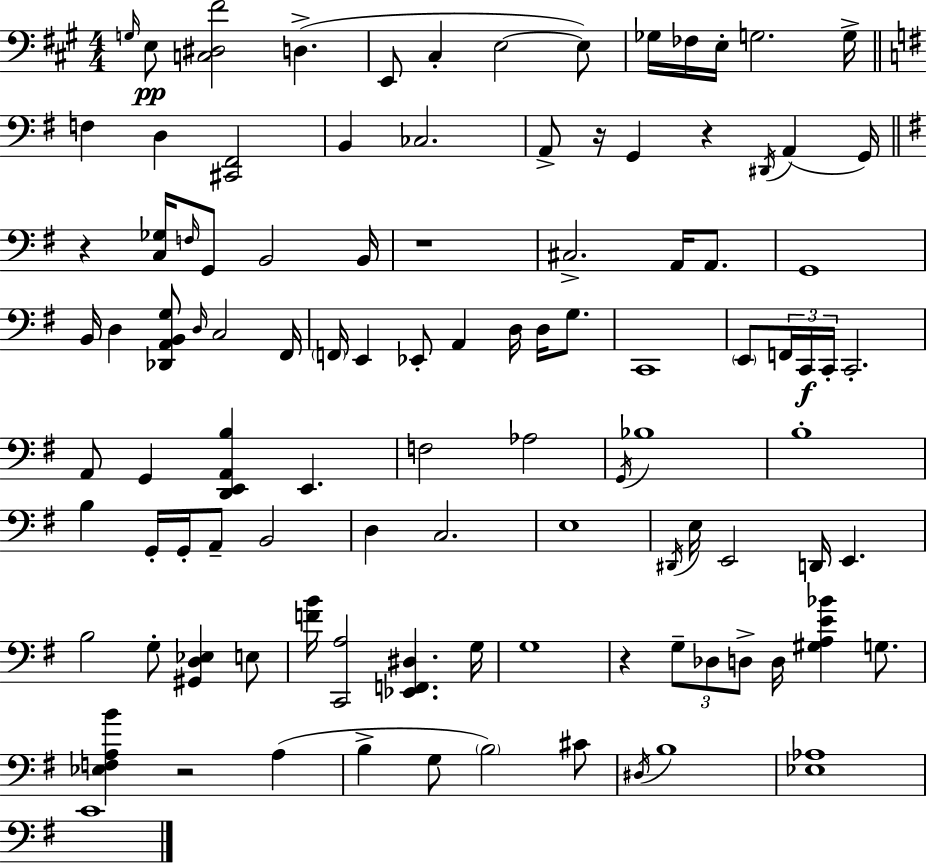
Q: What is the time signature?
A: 4/4